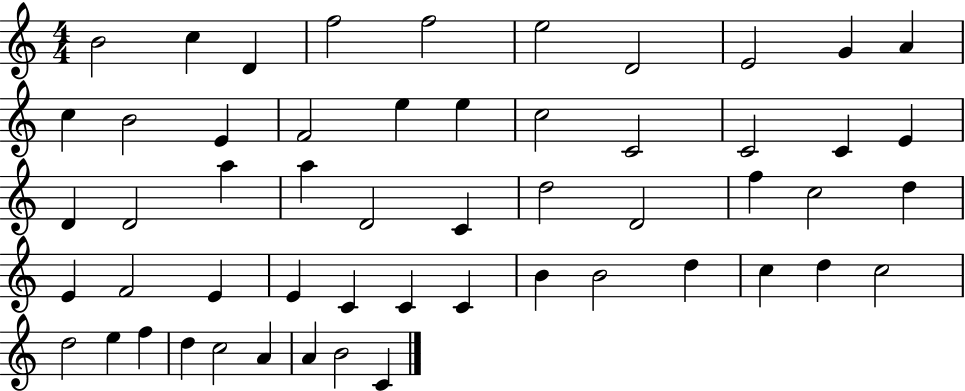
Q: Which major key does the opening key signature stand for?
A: C major